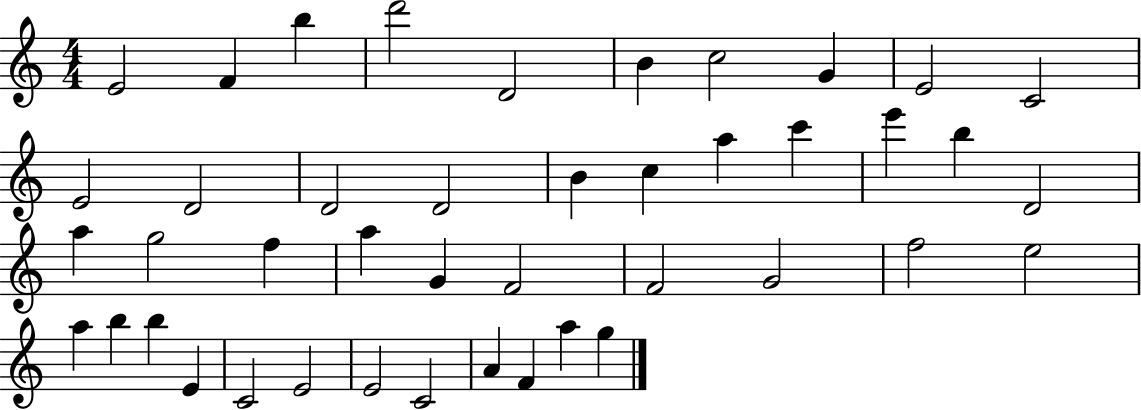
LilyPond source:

{
  \clef treble
  \numericTimeSignature
  \time 4/4
  \key c \major
  e'2 f'4 b''4 | d'''2 d'2 | b'4 c''2 g'4 | e'2 c'2 | \break e'2 d'2 | d'2 d'2 | b'4 c''4 a''4 c'''4 | e'''4 b''4 d'2 | \break a''4 g''2 f''4 | a''4 g'4 f'2 | f'2 g'2 | f''2 e''2 | \break a''4 b''4 b''4 e'4 | c'2 e'2 | e'2 c'2 | a'4 f'4 a''4 g''4 | \break \bar "|."
}